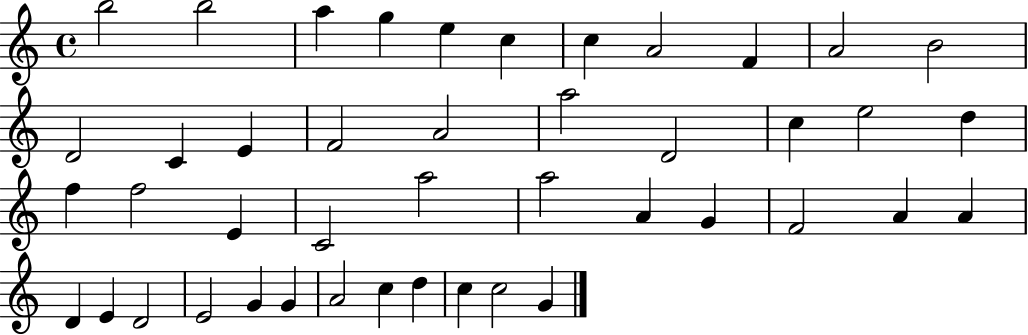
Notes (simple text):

B5/h B5/h A5/q G5/q E5/q C5/q C5/q A4/h F4/q A4/h B4/h D4/h C4/q E4/q F4/h A4/h A5/h D4/h C5/q E5/h D5/q F5/q F5/h E4/q C4/h A5/h A5/h A4/q G4/q F4/h A4/q A4/q D4/q E4/q D4/h E4/h G4/q G4/q A4/h C5/q D5/q C5/q C5/h G4/q